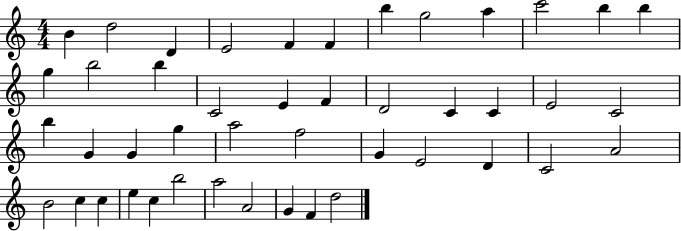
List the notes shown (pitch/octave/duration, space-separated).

B4/q D5/h D4/q E4/h F4/q F4/q B5/q G5/h A5/q C6/h B5/q B5/q G5/q B5/h B5/q C4/h E4/q F4/q D4/h C4/q C4/q E4/h C4/h B5/q G4/q G4/q G5/q A5/h F5/h G4/q E4/h D4/q C4/h A4/h B4/h C5/q C5/q E5/q C5/q B5/h A5/h A4/h G4/q F4/q D5/h